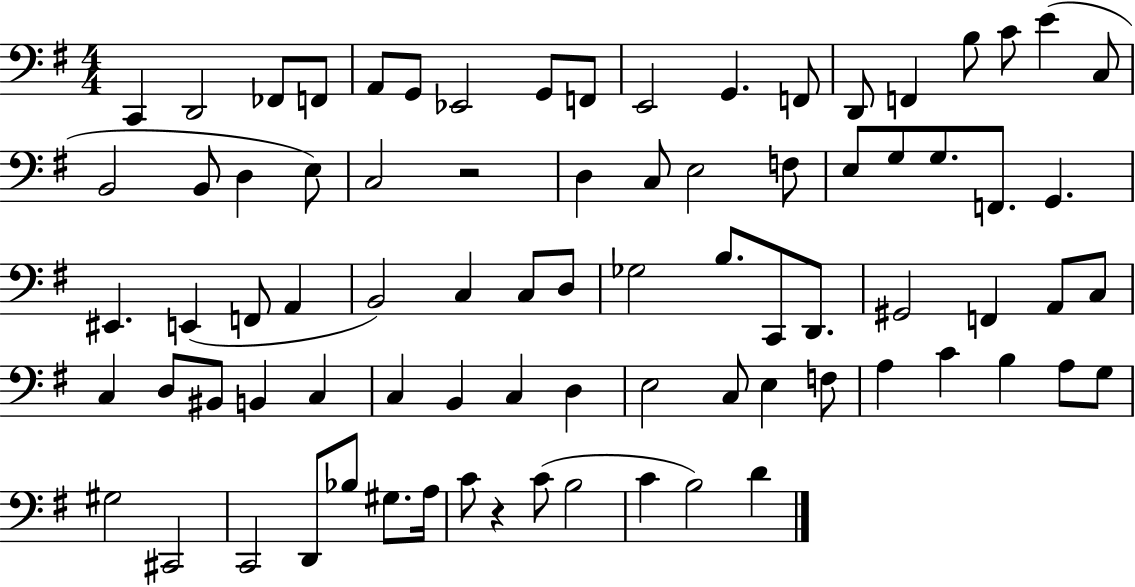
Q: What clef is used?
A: bass